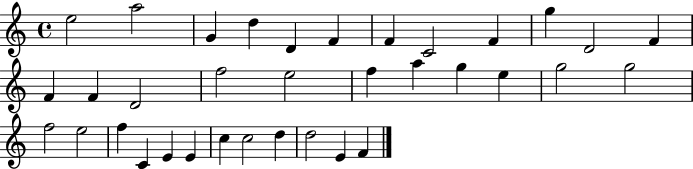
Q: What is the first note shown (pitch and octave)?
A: E5